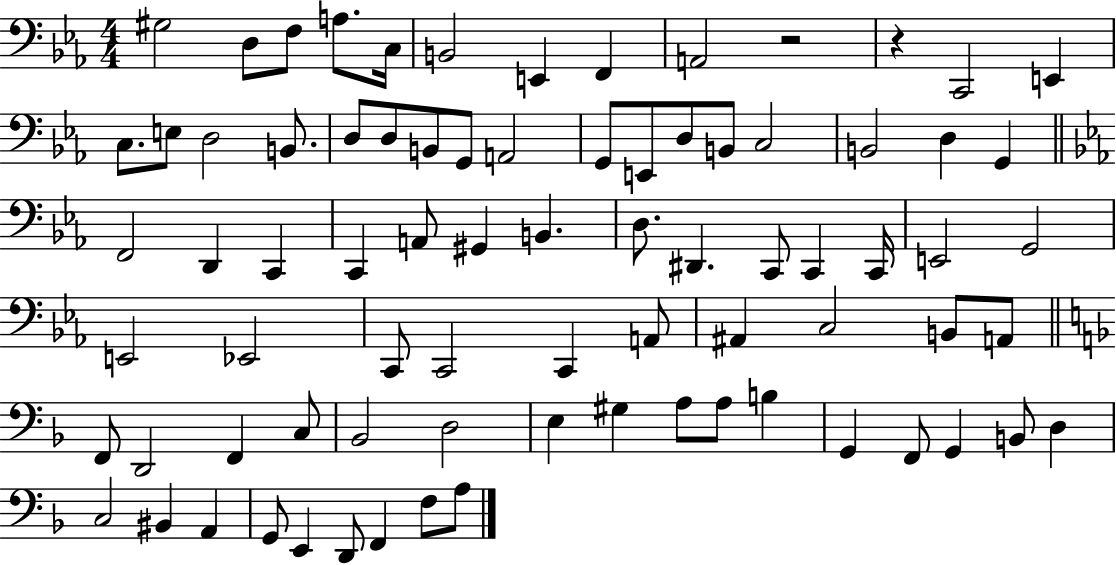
G#3/h D3/e F3/e A3/e. C3/s B2/h E2/q F2/q A2/h R/h R/q C2/h E2/q C3/e. E3/e D3/h B2/e. D3/e D3/e B2/e G2/e A2/h G2/e E2/e D3/e B2/e C3/h B2/h D3/q G2/q F2/h D2/q C2/q C2/q A2/e G#2/q B2/q. D3/e. D#2/q. C2/e C2/q C2/s E2/h G2/h E2/h Eb2/h C2/e C2/h C2/q A2/e A#2/q C3/h B2/e A2/e F2/e D2/h F2/q C3/e Bb2/h D3/h E3/q G#3/q A3/e A3/e B3/q G2/q F2/e G2/q B2/e D3/q C3/h B#2/q A2/q G2/e E2/q D2/e F2/q F3/e A3/e